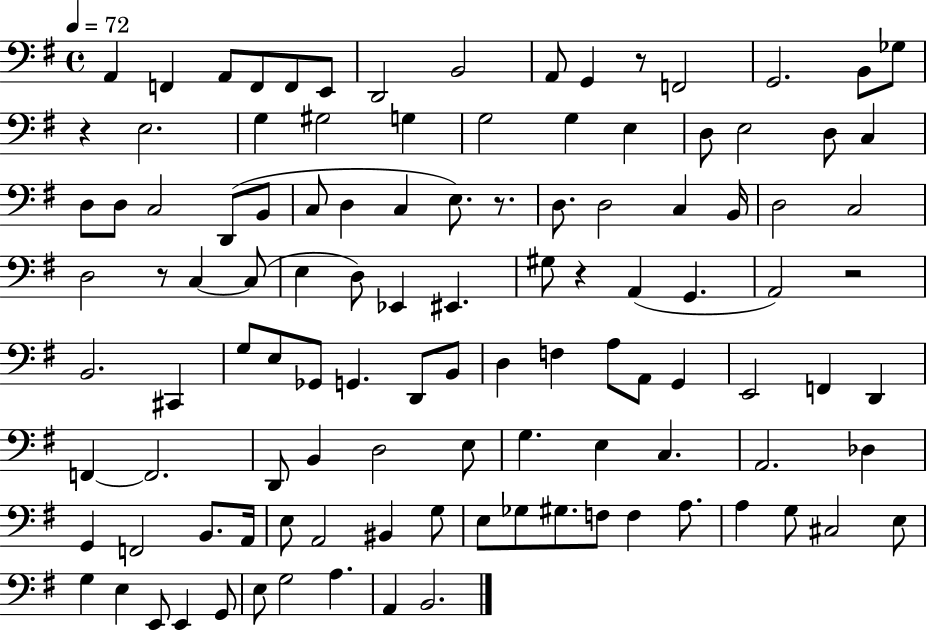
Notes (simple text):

A2/q F2/q A2/e F2/e F2/e E2/e D2/h B2/h A2/e G2/q R/e F2/h G2/h. B2/e Gb3/e R/q E3/h. G3/q G#3/h G3/q G3/h G3/q E3/q D3/e E3/h D3/e C3/q D3/e D3/e C3/h D2/e B2/e C3/e D3/q C3/q E3/e. R/e. D3/e. D3/h C3/q B2/s D3/h C3/h D3/h R/e C3/q C3/e E3/q D3/e Eb2/q E#2/q. G#3/e R/q A2/q G2/q. A2/h R/h B2/h. C#2/q G3/e E3/e Gb2/e G2/q. D2/e B2/e D3/q F3/q A3/e A2/e G2/q E2/h F2/q D2/q F2/q F2/h. D2/e B2/q D3/h E3/e G3/q. E3/q C3/q. A2/h. Db3/q G2/q F2/h B2/e. A2/s E3/e A2/h B#2/q G3/e E3/e Gb3/e G#3/e. F3/e F3/q A3/e. A3/q G3/e C#3/h E3/e G3/q E3/q E2/e E2/q G2/e E3/e G3/h A3/q. A2/q B2/h.